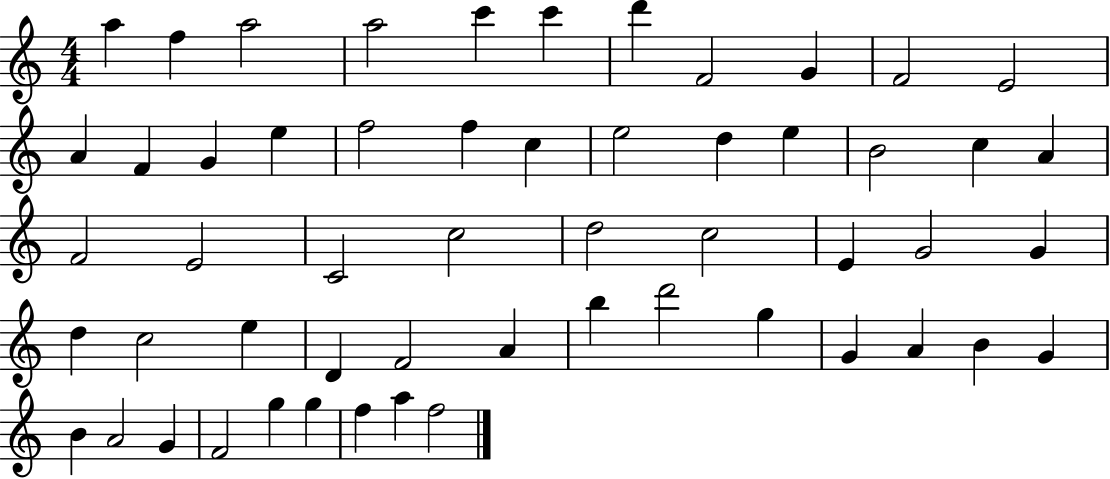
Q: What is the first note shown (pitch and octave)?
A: A5